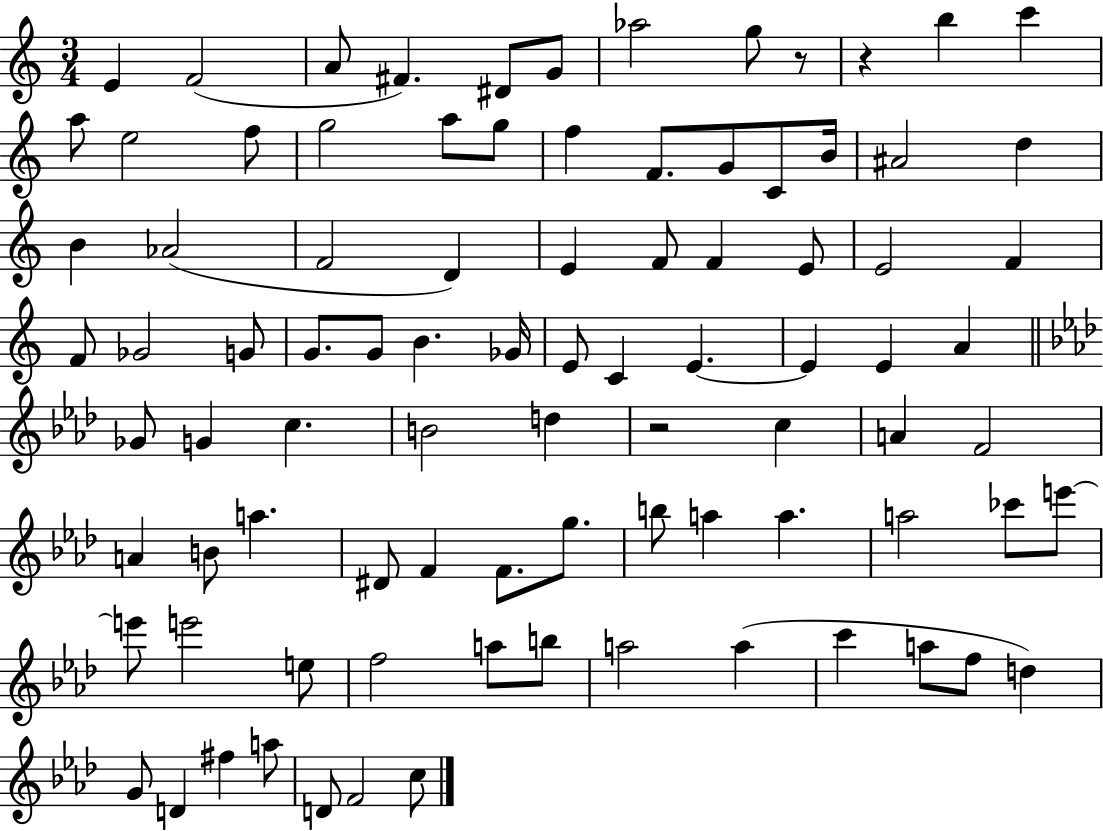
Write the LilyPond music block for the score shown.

{
  \clef treble
  \numericTimeSignature
  \time 3/4
  \key c \major
  e'4 f'2( | a'8 fis'4.) dis'8 g'8 | aes''2 g''8 r8 | r4 b''4 c'''4 | \break a''8 e''2 f''8 | g''2 a''8 g''8 | f''4 f'8. g'8 c'8 b'16 | ais'2 d''4 | \break b'4 aes'2( | f'2 d'4) | e'4 f'8 f'4 e'8 | e'2 f'4 | \break f'8 ges'2 g'8 | g'8. g'8 b'4. ges'16 | e'8 c'4 e'4.~ | e'4 e'4 a'4 | \break \bar "||" \break \key f \minor ges'8 g'4 c''4. | b'2 d''4 | r2 c''4 | a'4 f'2 | \break a'4 b'8 a''4. | dis'8 f'4 f'8. g''8. | b''8 a''4 a''4. | a''2 ces'''8 e'''8~ | \break e'''8 e'''2 e''8 | f''2 a''8 b''8 | a''2 a''4( | c'''4 a''8 f''8 d''4) | \break g'8 d'4 fis''4 a''8 | d'8 f'2 c''8 | \bar "|."
}